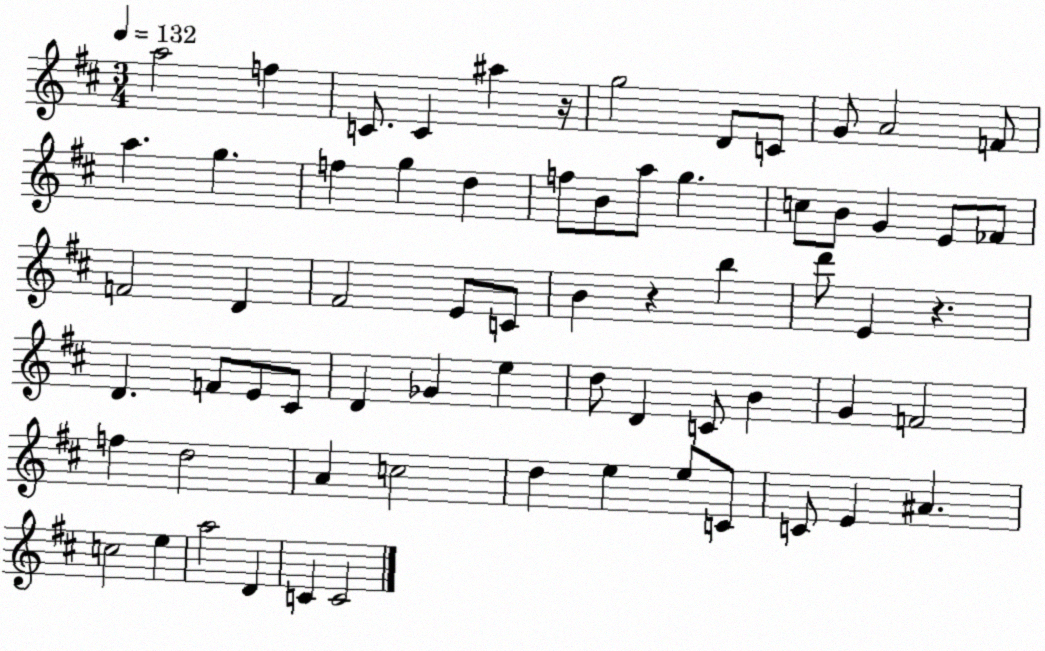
X:1
T:
M:3/4
L:1/8
Q:1/4=132
K:D
a4 =f2 | =C3/2 =C2 ^a2 z/2 | g4 D =C | G A4 =F |
a3 g3 | =f2 g2 d2 | =f B a g3 | =c B G2 E _F |
=F4 D2 | F4 E =C | B2 z2 b2 | d' E2 z3 |
D3 =F E C | D2 _G2 e2 | d D2 =C B2 | G2 =F4 |
=f2 d4 | A2 =c4 | d2 e2 e =C | =C E2 ^A3 |
=c4 e2 | a4 D2 | =C2 =C4 |]